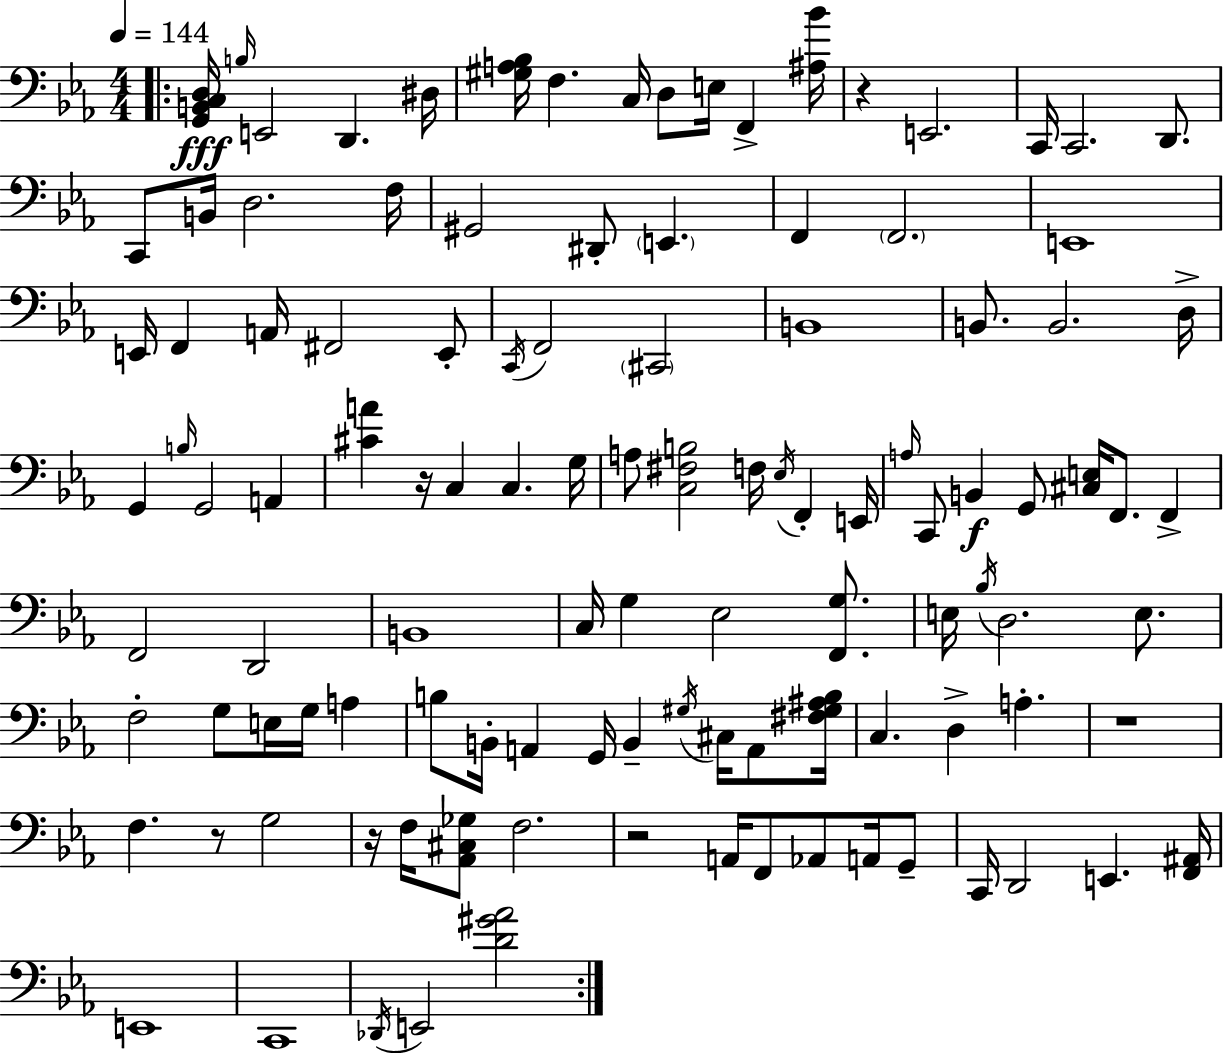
{
  \clef bass
  \numericTimeSignature
  \time 4/4
  \key ees \major
  \tempo 4 = 144
  \repeat volta 2 { \bar ".|:" <g, b, c d>16\fff \grace { b16 } e,2 d,4. dis16 | <gis a bes>16 f4. c16 d8 e16 f,4-> <ais bes'>16 | r4 e,2. | c,16 c,2. d,8. | \break c,8 b,16 d2. f16 | gis,2 dis,8-. \parenthesize e,4. | f,4 \parenthesize f,2. | e,1 | \break e,16 f,4 a,16 fis,2 e,8-. | \acciaccatura { c,16 } f,2 \parenthesize cis,2 | b,1 | b,8. b,2. d16-> | \break g,4 \grace { b16 } g,2 a,4 | <cis' a'>4 r16 c4 c4. g16 | a8 <c fis b>2 f16 \acciaccatura { ees16 } f,4-. e,16 | \grace { a16 } c,8 b,4\f g,8 <cis e>16 f,8. f,4-> | \break f,2 d,2 | b,1 | c16 g4 ees2 <f, g>8. | e16 \acciaccatura { bes16 } d2. e8. | \break f2-. g8 e16 g16 a4 | b8 b,16-. a,4 g,16 b,4-- \acciaccatura { gis16 } cis16 a,8 <fis gis ais b>16 | c4. d4-> a4.-. | r1 | \break f4. r8 g2 | r16 f16 <aes, cis ges>8 f2. | r2 a,16 f,8 aes,8 a,16 g,8-- | c,16 d,2 e,4. <f, ais,>16 | \break e,1 | c,1 | \acciaccatura { des,16 } e,2 <d' gis' aes'>2 | }
}